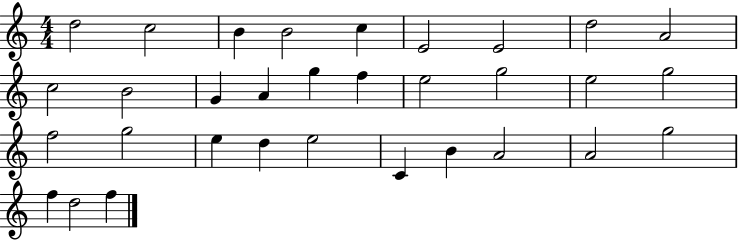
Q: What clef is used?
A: treble